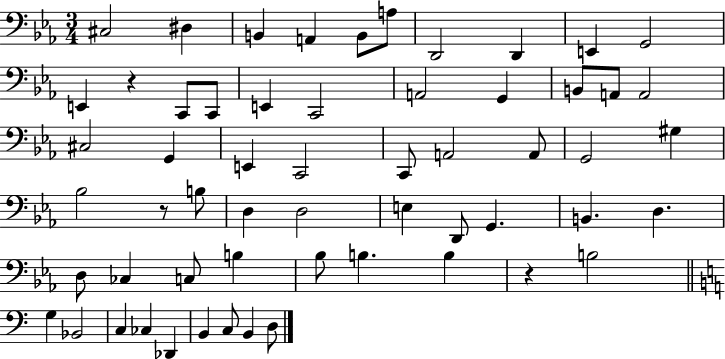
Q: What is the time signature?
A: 3/4